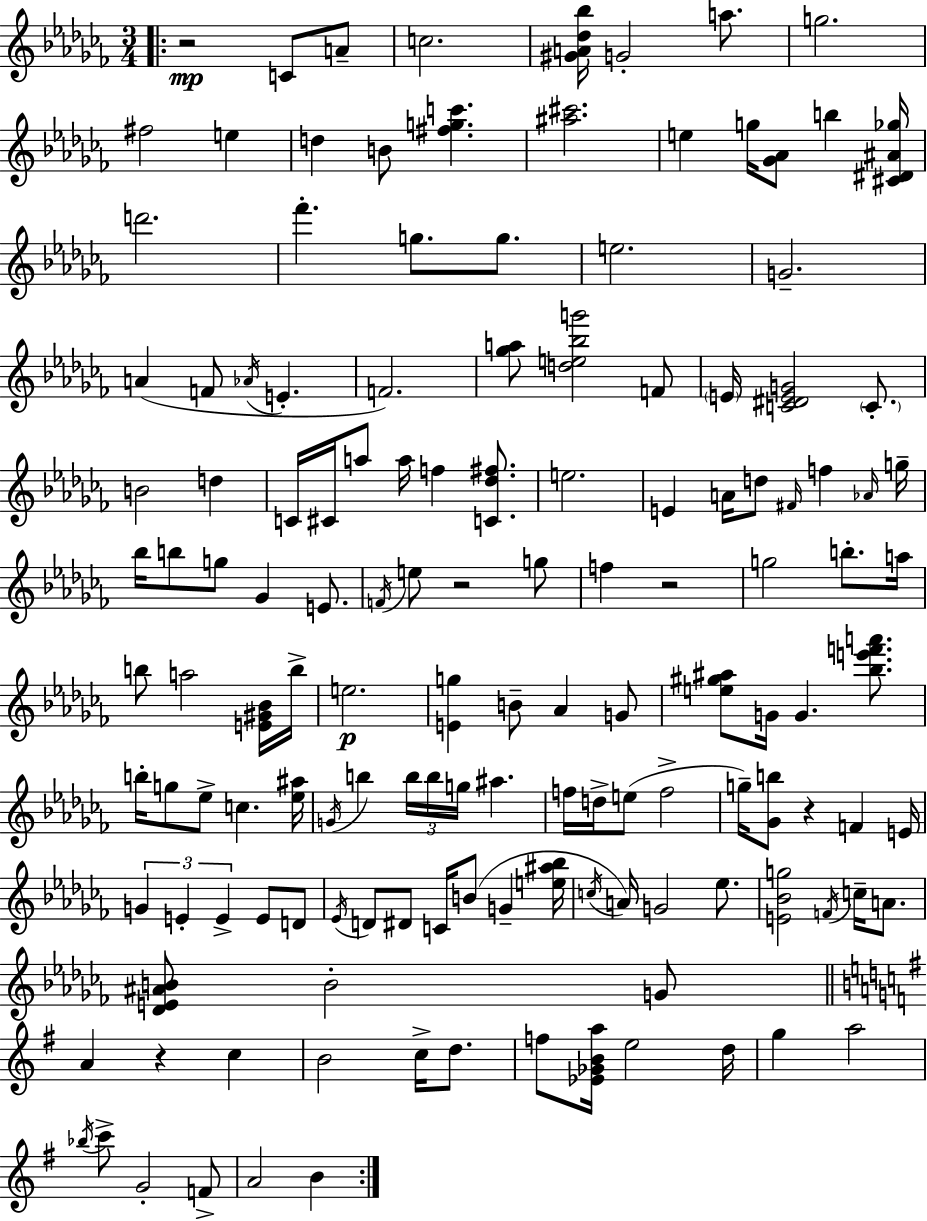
{
  \clef treble
  \numericTimeSignature
  \time 3/4
  \key aes \minor
  \repeat volta 2 { \bar ".|:" r2\mp c'8 a'8-- | c''2. | <gis' a' des'' bes''>16 g'2-. a''8. | g''2. | \break fis''2 e''4 | d''4 b'8 <fis'' g'' c'''>4. | <ais'' cis'''>2. | e''4 g''16 <ges' aes'>8 b''4 <cis' dis' ais' ges''>16 | \break d'''2. | fes'''4.-. g''8. g''8. | e''2. | g'2.-- | \break a'4( f'8 \acciaccatura { aes'16 } e'4.-. | f'2.) | <ges'' a''>8 <d'' e'' bes'' g'''>2 f'8 | \parenthesize e'16 <c' dis' e' g'>2 \parenthesize c'8.-. | \break b'2 d''4 | c'16 cis'16 a''8 a''16 f''4 <c' des'' fis''>8. | e''2. | e'4 a'16 d''8 \grace { fis'16 } f''4 \grace { aes'16 } g''16-- | \break bes''16 b''8 g''8 ges'4 e'8. | \acciaccatura { f'16 } e''8 r2 g''8 | f''4 r2 | g''2 b''8.-. a''16 | \break b''8 a''2 <e' gis' bes'>16 b''16-> | e''2.\p | <e' g''>4 b'8-- aes'4 g'8 | <e'' gis'' ais''>8 g'16 g'4. <bes'' e''' f''' a'''>8. | \break b''16-. g''8 ees''8-> c''4. <ees'' ais''>16 | \acciaccatura { g'16 } b''4 \tuplet 3/2 { b''16 b''16 g''16 } ais''4. | f''16 d''16-> e''8( f''2-> | g''16--) <ges' b''>8 r4 f'4 e'16 | \break \tuplet 3/2 { g'4 e'4-. e'4-> } e'8 d'8 | \acciaccatura { ees'16 } d'8 dis'8 c'16 b'8( g'4-- <e'' ais'' bes''>16 | \acciaccatura { c''16 } a'16) g'2 ees''8. | <e' bes' g''>2 \acciaccatura { f'16 } c''16-- a'8. | \break <des' e' ais' b'>8 b'2-. g'8 | \bar "||" \break \key g \major a'4 r4 c''4 | b'2 c''16-> d''8. | f''8 <ees' ges' b' a''>16 e''2 d''16 | g''4 a''2 | \break \acciaccatura { bes''16 } c'''8-> g'2-. f'8-> | a'2 b'4 | }
}